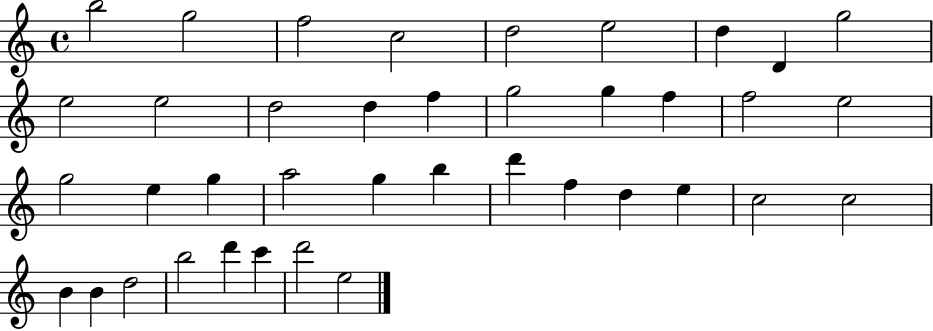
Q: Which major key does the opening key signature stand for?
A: C major